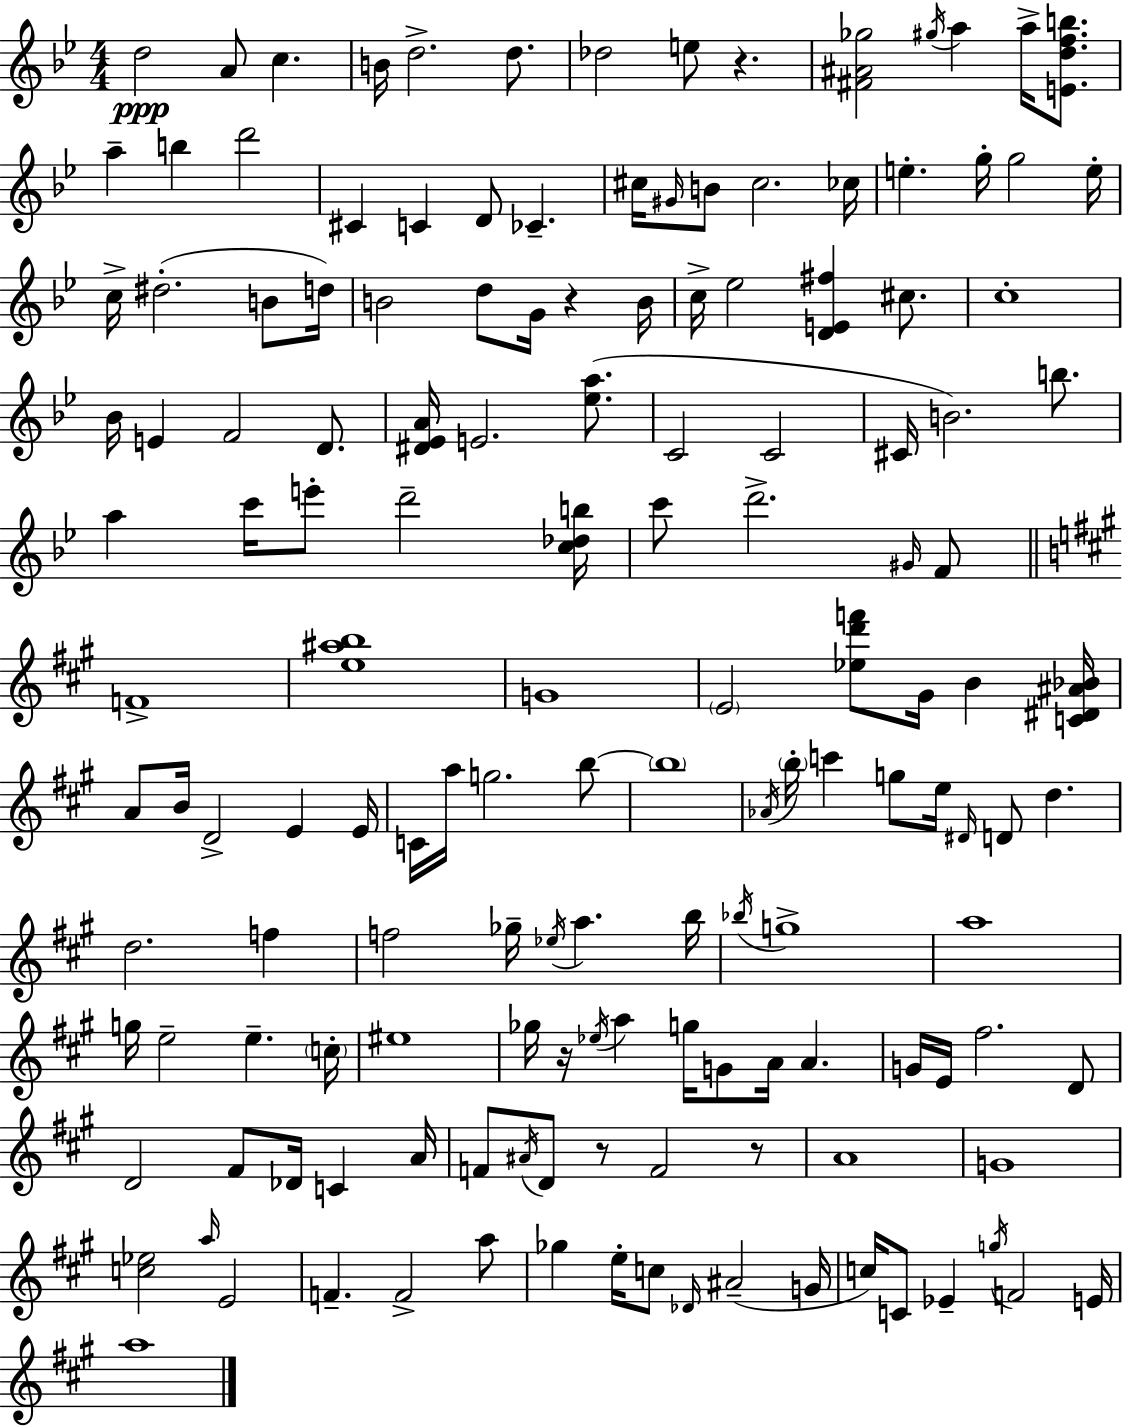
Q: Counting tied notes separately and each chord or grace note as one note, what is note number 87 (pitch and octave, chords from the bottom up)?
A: D#4